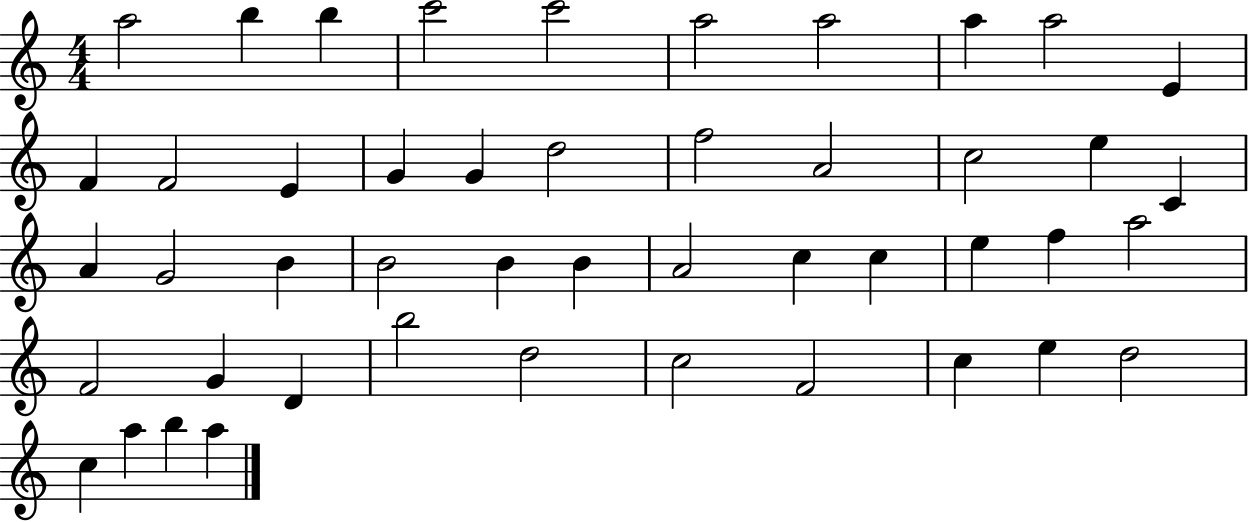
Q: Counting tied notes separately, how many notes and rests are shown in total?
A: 47